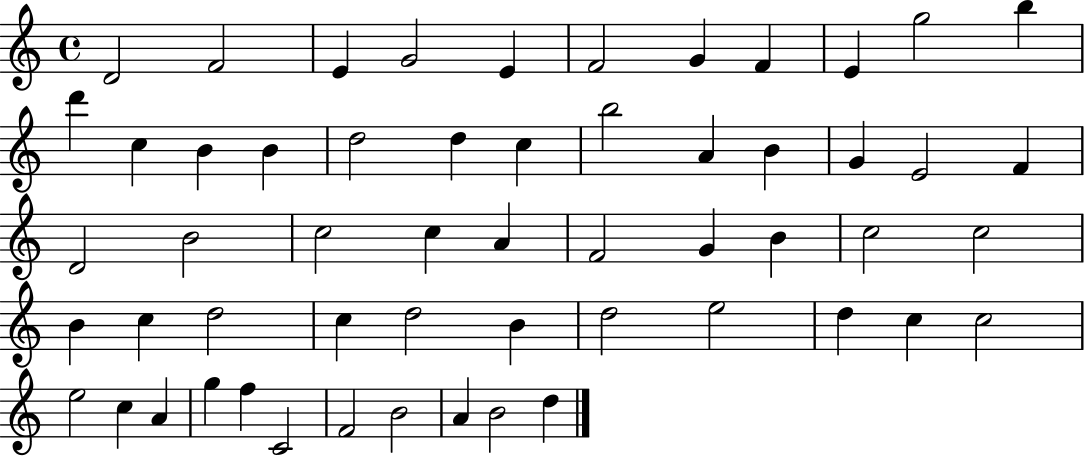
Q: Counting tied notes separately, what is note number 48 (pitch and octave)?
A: A4